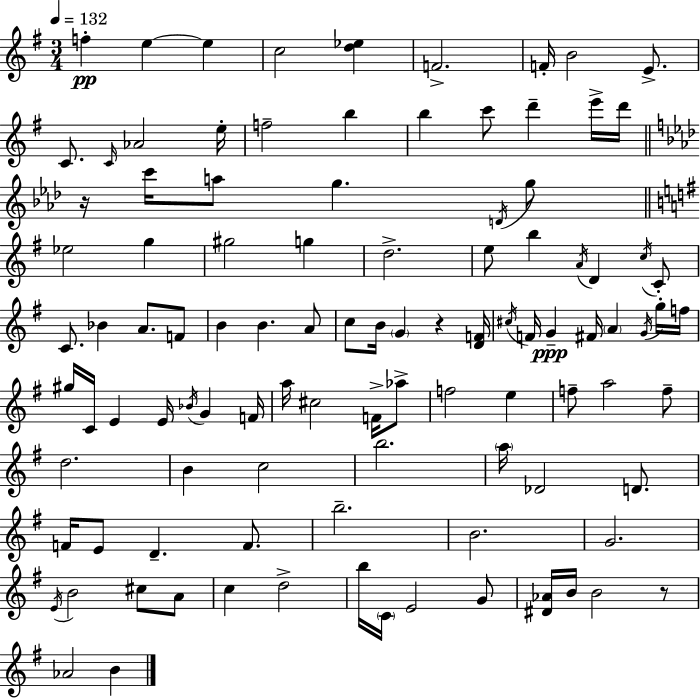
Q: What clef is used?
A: treble